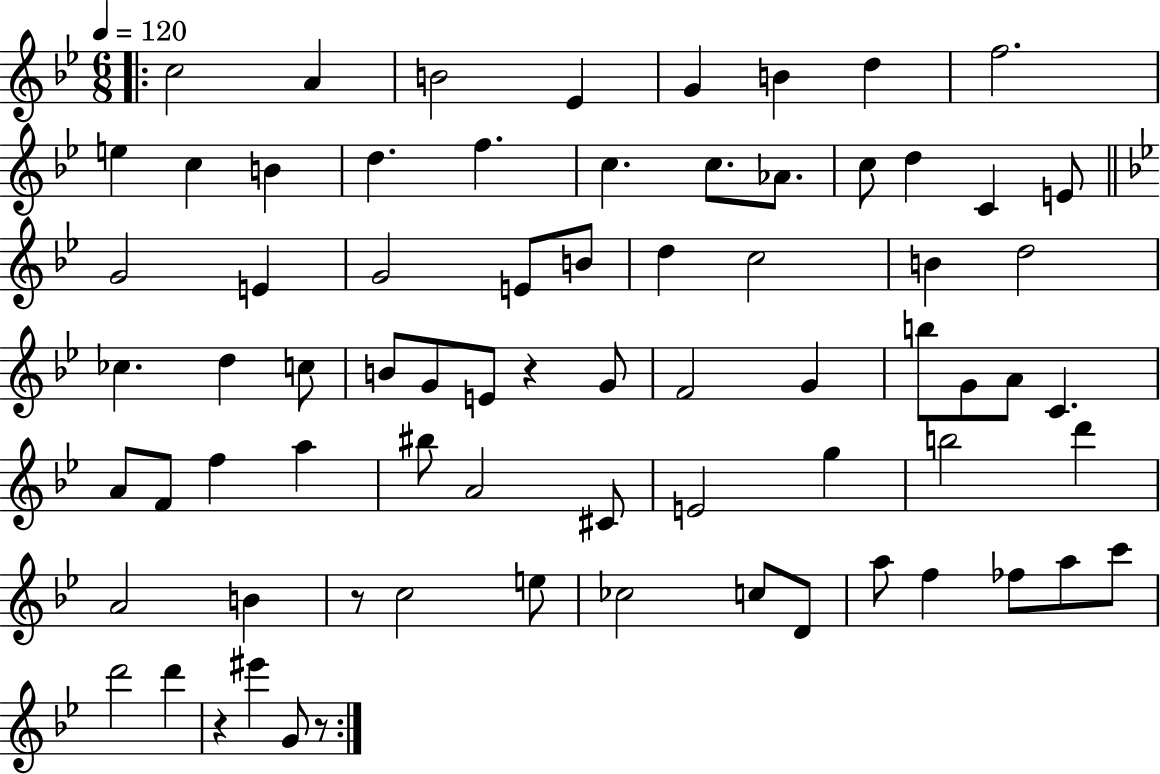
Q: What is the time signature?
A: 6/8